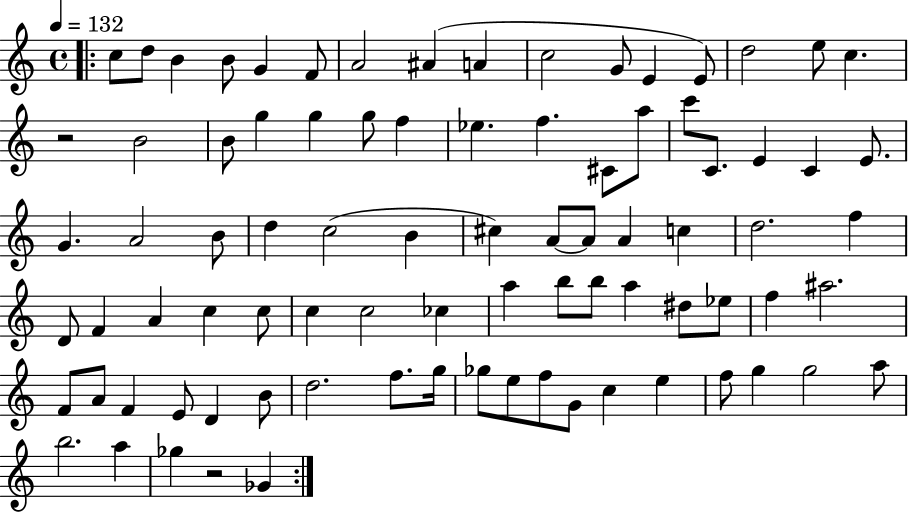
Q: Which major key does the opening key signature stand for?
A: C major